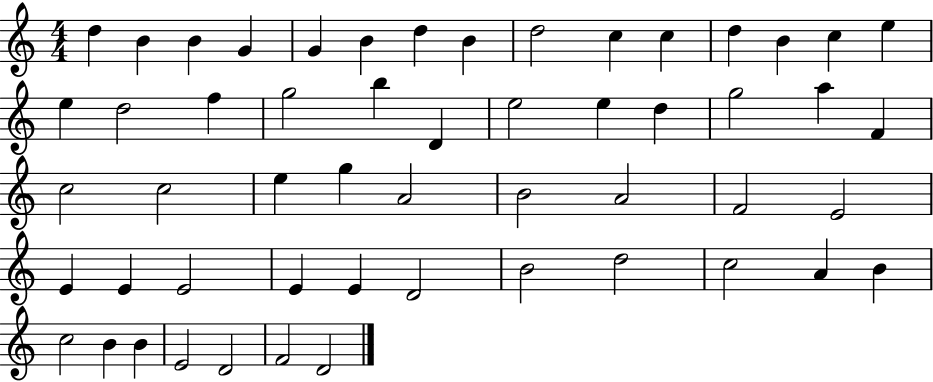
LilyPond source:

{
  \clef treble
  \numericTimeSignature
  \time 4/4
  \key c \major
  d''4 b'4 b'4 g'4 | g'4 b'4 d''4 b'4 | d''2 c''4 c''4 | d''4 b'4 c''4 e''4 | \break e''4 d''2 f''4 | g''2 b''4 d'4 | e''2 e''4 d''4 | g''2 a''4 f'4 | \break c''2 c''2 | e''4 g''4 a'2 | b'2 a'2 | f'2 e'2 | \break e'4 e'4 e'2 | e'4 e'4 d'2 | b'2 d''2 | c''2 a'4 b'4 | \break c''2 b'4 b'4 | e'2 d'2 | f'2 d'2 | \bar "|."
}